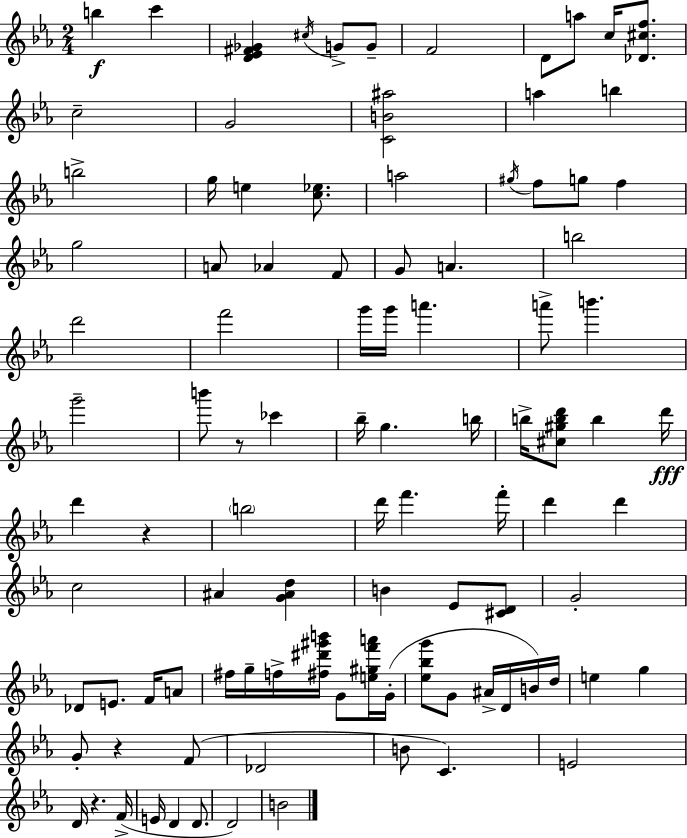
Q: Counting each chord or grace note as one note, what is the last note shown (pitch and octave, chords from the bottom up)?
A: B4